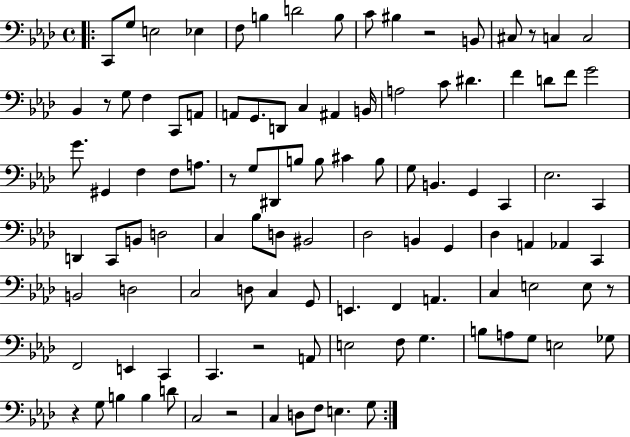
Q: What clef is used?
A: bass